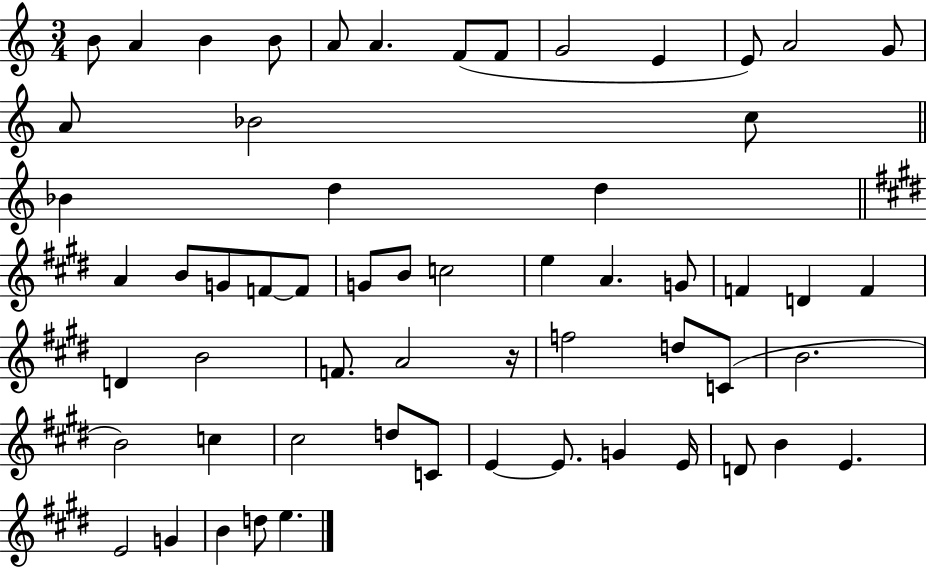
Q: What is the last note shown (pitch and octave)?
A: E5